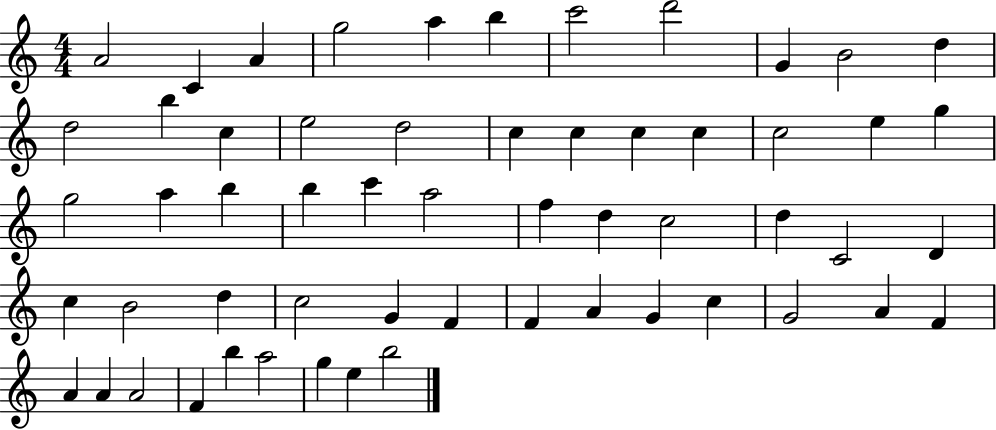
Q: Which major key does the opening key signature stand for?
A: C major